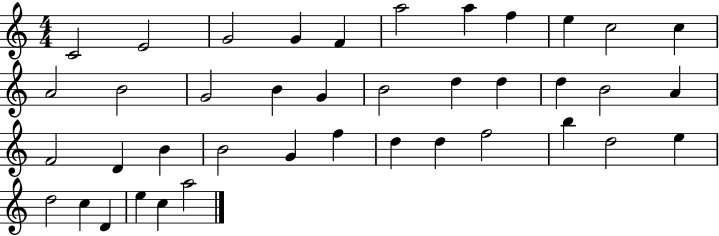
{
  \clef treble
  \numericTimeSignature
  \time 4/4
  \key c \major
  c'2 e'2 | g'2 g'4 f'4 | a''2 a''4 f''4 | e''4 c''2 c''4 | \break a'2 b'2 | g'2 b'4 g'4 | b'2 d''4 d''4 | d''4 b'2 a'4 | \break f'2 d'4 b'4 | b'2 g'4 f''4 | d''4 d''4 f''2 | b''4 d''2 e''4 | \break d''2 c''4 d'4 | e''4 c''4 a''2 | \bar "|."
}